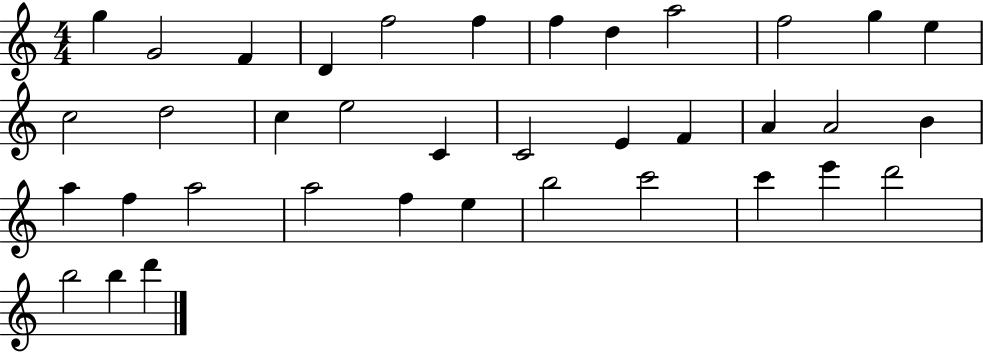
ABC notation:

X:1
T:
M:4/4
L:1/8
K:C
g2 G4 F2 | D2 f4 f2 | f2 d2 a4 | f4 g2 e2 |
c4 d4 | c2 e4 C2 | C4 E2 F2 | A2 A4 B2 |
a2 f2 a4 | a4 f2 e2 | b4 c'4 | c'2 e'2 d'4 |
b4 b2 d'2 |]